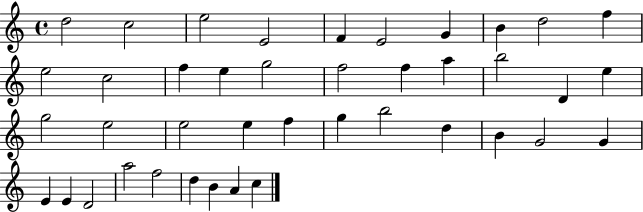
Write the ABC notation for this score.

X:1
T:
M:C
L:1/8
K:C
d4 c4 | e4 E4 | F2 E4 G2 | B2 d4 f2 |
e4 c4 | f2 e2 g4 | f4 f2 a2 | b4 D2 e2 |
g4 e4 | e4 e2 f2 | g2 b4 d2 | B2 G4 G2 |
E2 E2 D4 | a4 f4 | d2 B2 A2 c2 |]